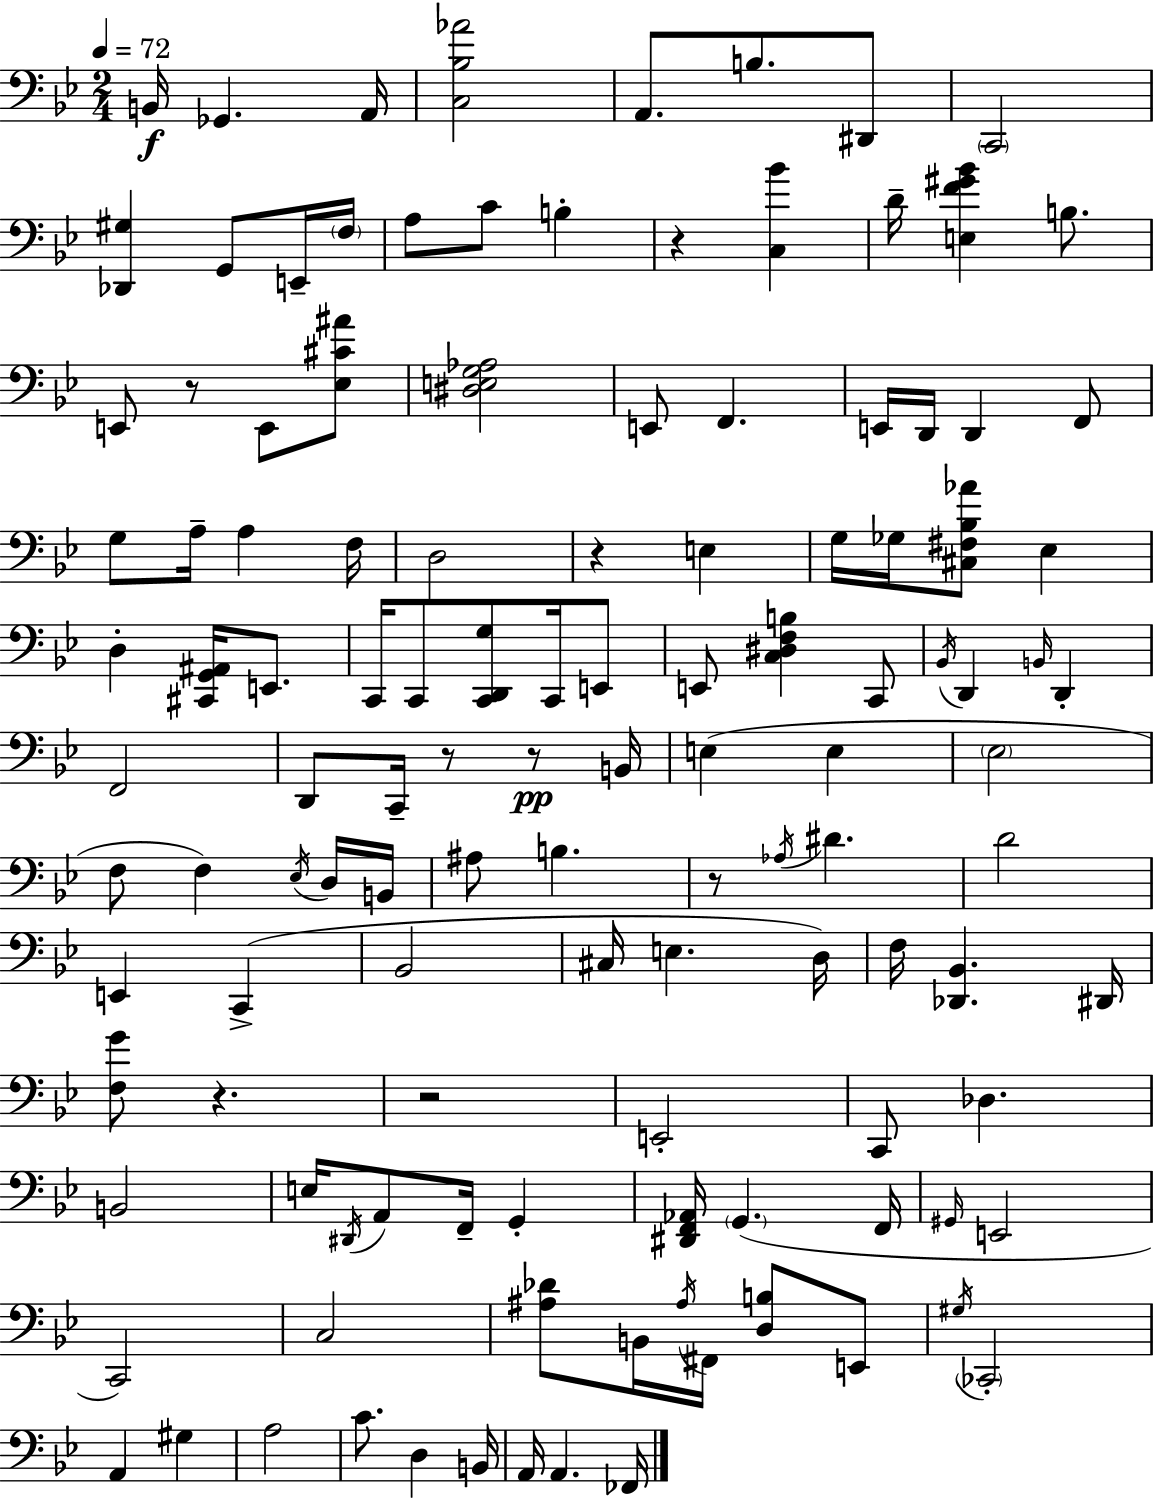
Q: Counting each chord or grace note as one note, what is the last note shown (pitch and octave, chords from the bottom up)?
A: Fb2